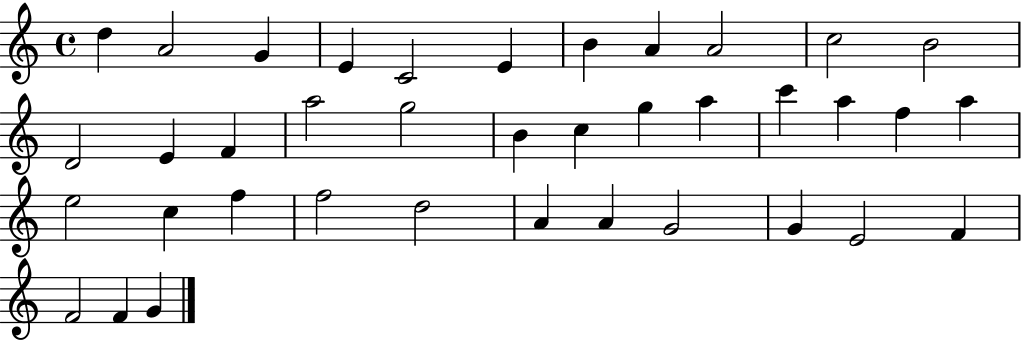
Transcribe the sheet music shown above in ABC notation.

X:1
T:
M:C
L:1/8
K:C
d2 A4 G2 | E2 C4 E2 | B2 A2 A4 | c4 B4 |
D4 E2 F2 | a4 g4 | B2 c2 g2 a2 | c'2 a2 f2 a2 |
e4 c2 f2 | f4 d4 | A2 A2 G4 | G2 E4 F2 |
F4 F2 G2 |]